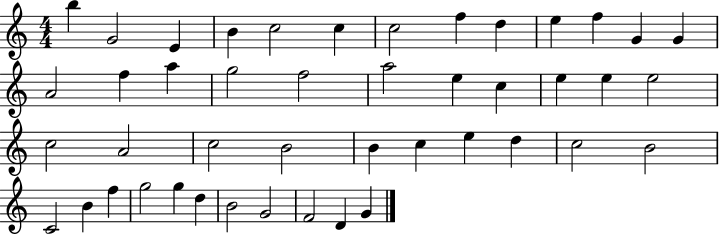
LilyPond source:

{
  \clef treble
  \numericTimeSignature
  \time 4/4
  \key c \major
  b''4 g'2 e'4 | b'4 c''2 c''4 | c''2 f''4 d''4 | e''4 f''4 g'4 g'4 | \break a'2 f''4 a''4 | g''2 f''2 | a''2 e''4 c''4 | e''4 e''4 e''2 | \break c''2 a'2 | c''2 b'2 | b'4 c''4 e''4 d''4 | c''2 b'2 | \break c'2 b'4 f''4 | g''2 g''4 d''4 | b'2 g'2 | f'2 d'4 g'4 | \break \bar "|."
}